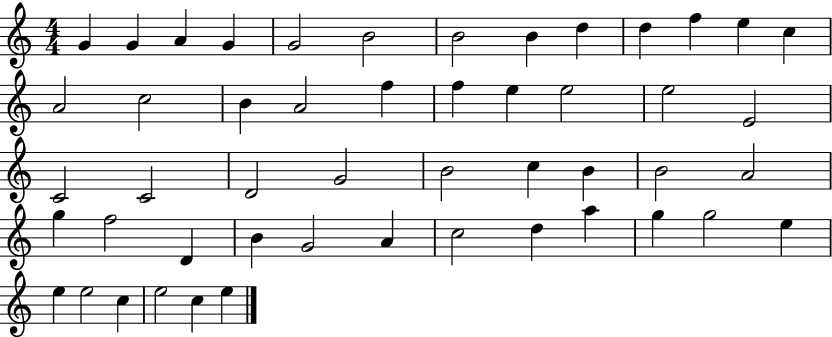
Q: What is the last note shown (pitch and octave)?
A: E5